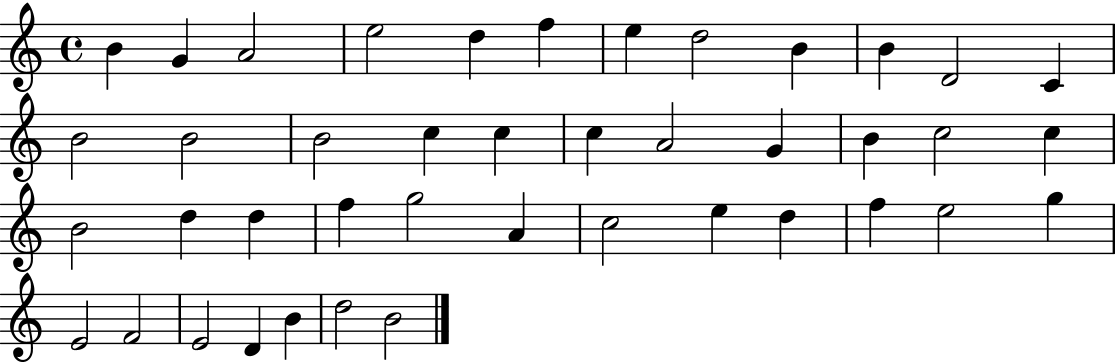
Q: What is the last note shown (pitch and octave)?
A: B4